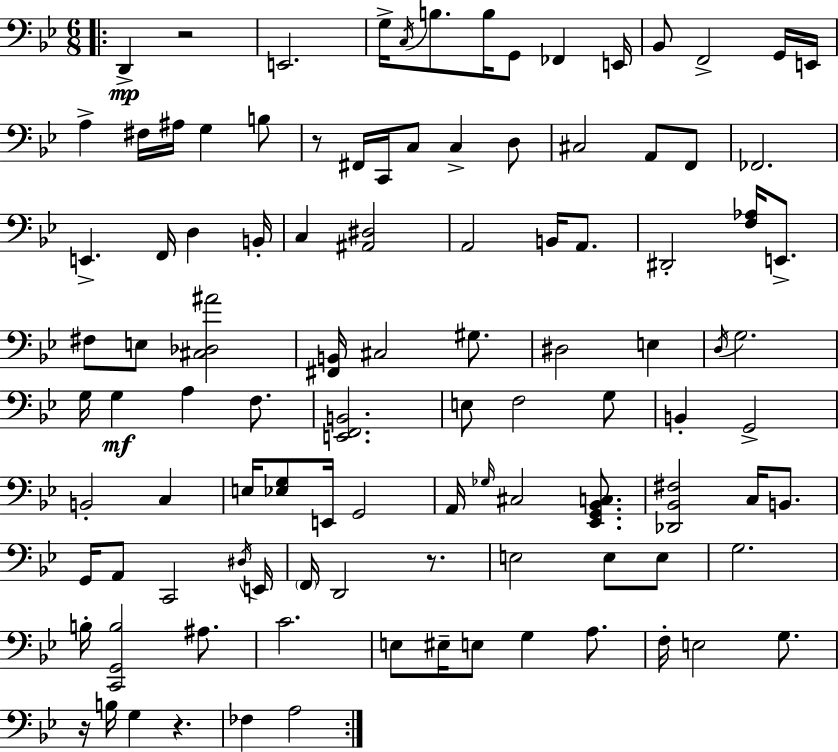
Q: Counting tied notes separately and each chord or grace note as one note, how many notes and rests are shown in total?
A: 104